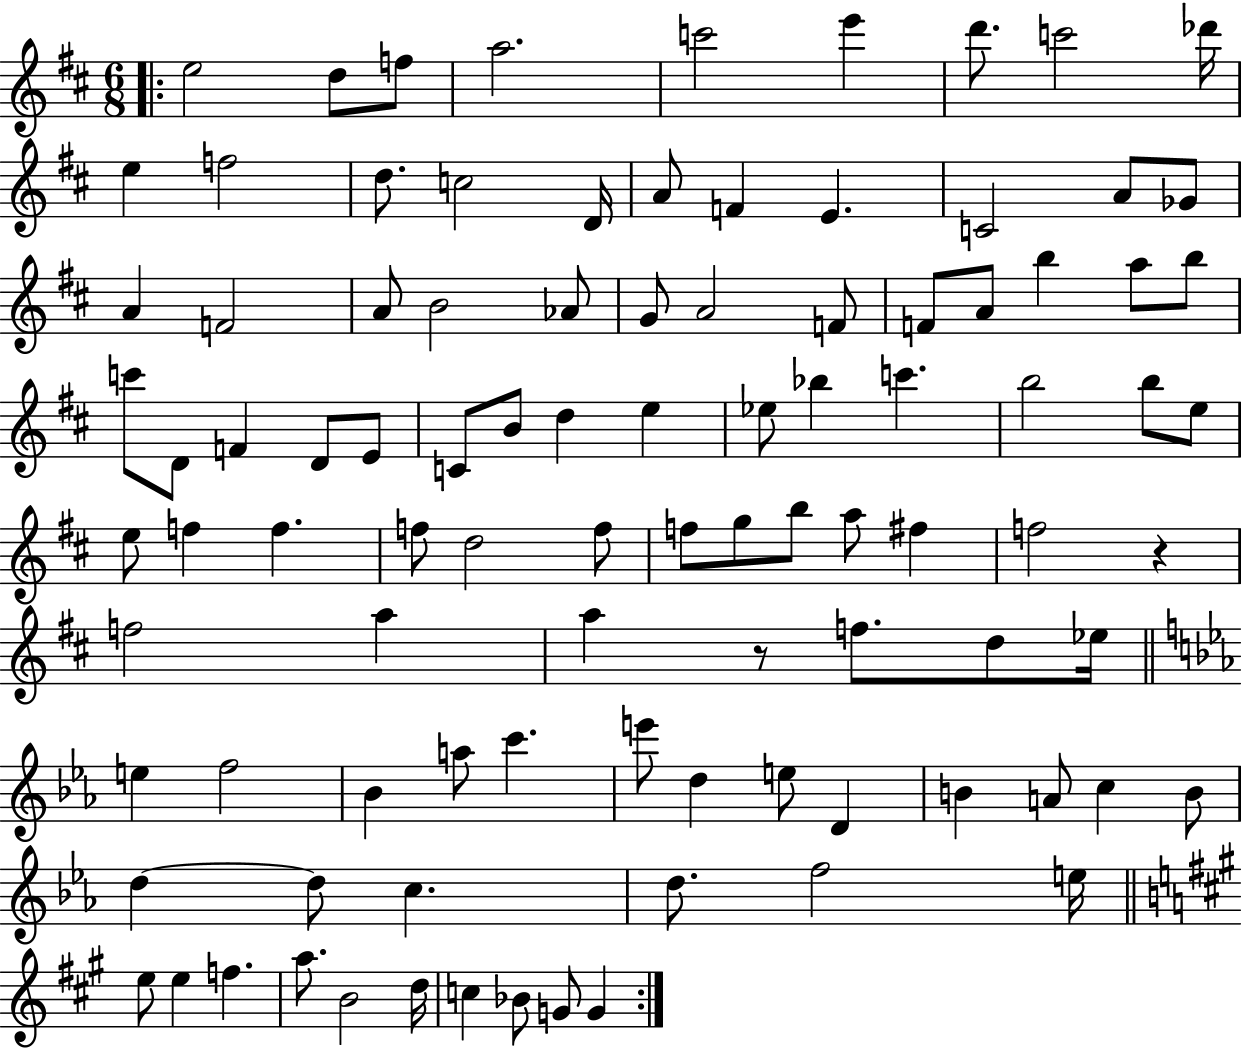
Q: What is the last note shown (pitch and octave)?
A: G4